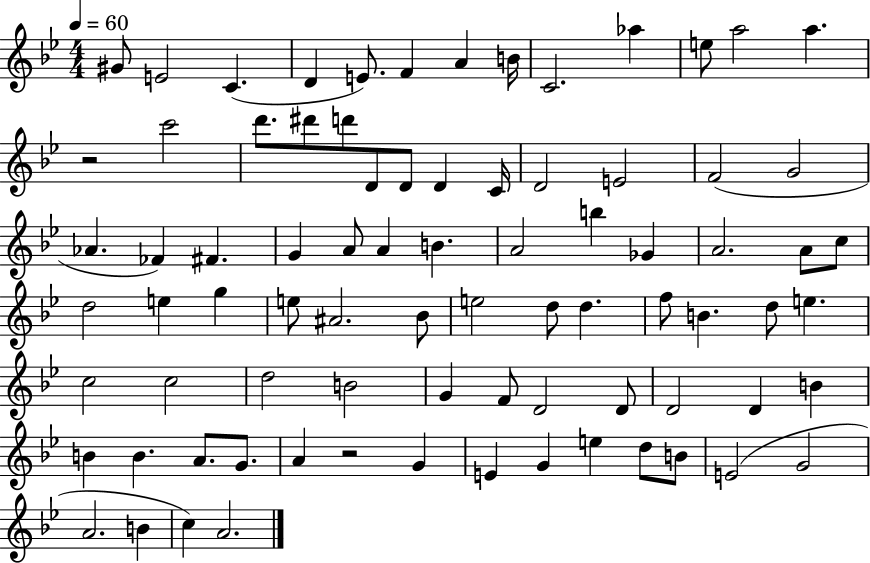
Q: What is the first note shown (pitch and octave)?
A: G#4